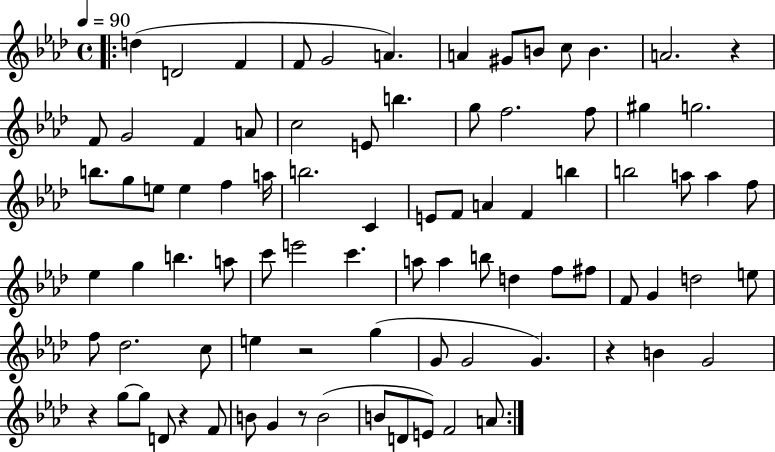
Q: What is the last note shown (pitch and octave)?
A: A4